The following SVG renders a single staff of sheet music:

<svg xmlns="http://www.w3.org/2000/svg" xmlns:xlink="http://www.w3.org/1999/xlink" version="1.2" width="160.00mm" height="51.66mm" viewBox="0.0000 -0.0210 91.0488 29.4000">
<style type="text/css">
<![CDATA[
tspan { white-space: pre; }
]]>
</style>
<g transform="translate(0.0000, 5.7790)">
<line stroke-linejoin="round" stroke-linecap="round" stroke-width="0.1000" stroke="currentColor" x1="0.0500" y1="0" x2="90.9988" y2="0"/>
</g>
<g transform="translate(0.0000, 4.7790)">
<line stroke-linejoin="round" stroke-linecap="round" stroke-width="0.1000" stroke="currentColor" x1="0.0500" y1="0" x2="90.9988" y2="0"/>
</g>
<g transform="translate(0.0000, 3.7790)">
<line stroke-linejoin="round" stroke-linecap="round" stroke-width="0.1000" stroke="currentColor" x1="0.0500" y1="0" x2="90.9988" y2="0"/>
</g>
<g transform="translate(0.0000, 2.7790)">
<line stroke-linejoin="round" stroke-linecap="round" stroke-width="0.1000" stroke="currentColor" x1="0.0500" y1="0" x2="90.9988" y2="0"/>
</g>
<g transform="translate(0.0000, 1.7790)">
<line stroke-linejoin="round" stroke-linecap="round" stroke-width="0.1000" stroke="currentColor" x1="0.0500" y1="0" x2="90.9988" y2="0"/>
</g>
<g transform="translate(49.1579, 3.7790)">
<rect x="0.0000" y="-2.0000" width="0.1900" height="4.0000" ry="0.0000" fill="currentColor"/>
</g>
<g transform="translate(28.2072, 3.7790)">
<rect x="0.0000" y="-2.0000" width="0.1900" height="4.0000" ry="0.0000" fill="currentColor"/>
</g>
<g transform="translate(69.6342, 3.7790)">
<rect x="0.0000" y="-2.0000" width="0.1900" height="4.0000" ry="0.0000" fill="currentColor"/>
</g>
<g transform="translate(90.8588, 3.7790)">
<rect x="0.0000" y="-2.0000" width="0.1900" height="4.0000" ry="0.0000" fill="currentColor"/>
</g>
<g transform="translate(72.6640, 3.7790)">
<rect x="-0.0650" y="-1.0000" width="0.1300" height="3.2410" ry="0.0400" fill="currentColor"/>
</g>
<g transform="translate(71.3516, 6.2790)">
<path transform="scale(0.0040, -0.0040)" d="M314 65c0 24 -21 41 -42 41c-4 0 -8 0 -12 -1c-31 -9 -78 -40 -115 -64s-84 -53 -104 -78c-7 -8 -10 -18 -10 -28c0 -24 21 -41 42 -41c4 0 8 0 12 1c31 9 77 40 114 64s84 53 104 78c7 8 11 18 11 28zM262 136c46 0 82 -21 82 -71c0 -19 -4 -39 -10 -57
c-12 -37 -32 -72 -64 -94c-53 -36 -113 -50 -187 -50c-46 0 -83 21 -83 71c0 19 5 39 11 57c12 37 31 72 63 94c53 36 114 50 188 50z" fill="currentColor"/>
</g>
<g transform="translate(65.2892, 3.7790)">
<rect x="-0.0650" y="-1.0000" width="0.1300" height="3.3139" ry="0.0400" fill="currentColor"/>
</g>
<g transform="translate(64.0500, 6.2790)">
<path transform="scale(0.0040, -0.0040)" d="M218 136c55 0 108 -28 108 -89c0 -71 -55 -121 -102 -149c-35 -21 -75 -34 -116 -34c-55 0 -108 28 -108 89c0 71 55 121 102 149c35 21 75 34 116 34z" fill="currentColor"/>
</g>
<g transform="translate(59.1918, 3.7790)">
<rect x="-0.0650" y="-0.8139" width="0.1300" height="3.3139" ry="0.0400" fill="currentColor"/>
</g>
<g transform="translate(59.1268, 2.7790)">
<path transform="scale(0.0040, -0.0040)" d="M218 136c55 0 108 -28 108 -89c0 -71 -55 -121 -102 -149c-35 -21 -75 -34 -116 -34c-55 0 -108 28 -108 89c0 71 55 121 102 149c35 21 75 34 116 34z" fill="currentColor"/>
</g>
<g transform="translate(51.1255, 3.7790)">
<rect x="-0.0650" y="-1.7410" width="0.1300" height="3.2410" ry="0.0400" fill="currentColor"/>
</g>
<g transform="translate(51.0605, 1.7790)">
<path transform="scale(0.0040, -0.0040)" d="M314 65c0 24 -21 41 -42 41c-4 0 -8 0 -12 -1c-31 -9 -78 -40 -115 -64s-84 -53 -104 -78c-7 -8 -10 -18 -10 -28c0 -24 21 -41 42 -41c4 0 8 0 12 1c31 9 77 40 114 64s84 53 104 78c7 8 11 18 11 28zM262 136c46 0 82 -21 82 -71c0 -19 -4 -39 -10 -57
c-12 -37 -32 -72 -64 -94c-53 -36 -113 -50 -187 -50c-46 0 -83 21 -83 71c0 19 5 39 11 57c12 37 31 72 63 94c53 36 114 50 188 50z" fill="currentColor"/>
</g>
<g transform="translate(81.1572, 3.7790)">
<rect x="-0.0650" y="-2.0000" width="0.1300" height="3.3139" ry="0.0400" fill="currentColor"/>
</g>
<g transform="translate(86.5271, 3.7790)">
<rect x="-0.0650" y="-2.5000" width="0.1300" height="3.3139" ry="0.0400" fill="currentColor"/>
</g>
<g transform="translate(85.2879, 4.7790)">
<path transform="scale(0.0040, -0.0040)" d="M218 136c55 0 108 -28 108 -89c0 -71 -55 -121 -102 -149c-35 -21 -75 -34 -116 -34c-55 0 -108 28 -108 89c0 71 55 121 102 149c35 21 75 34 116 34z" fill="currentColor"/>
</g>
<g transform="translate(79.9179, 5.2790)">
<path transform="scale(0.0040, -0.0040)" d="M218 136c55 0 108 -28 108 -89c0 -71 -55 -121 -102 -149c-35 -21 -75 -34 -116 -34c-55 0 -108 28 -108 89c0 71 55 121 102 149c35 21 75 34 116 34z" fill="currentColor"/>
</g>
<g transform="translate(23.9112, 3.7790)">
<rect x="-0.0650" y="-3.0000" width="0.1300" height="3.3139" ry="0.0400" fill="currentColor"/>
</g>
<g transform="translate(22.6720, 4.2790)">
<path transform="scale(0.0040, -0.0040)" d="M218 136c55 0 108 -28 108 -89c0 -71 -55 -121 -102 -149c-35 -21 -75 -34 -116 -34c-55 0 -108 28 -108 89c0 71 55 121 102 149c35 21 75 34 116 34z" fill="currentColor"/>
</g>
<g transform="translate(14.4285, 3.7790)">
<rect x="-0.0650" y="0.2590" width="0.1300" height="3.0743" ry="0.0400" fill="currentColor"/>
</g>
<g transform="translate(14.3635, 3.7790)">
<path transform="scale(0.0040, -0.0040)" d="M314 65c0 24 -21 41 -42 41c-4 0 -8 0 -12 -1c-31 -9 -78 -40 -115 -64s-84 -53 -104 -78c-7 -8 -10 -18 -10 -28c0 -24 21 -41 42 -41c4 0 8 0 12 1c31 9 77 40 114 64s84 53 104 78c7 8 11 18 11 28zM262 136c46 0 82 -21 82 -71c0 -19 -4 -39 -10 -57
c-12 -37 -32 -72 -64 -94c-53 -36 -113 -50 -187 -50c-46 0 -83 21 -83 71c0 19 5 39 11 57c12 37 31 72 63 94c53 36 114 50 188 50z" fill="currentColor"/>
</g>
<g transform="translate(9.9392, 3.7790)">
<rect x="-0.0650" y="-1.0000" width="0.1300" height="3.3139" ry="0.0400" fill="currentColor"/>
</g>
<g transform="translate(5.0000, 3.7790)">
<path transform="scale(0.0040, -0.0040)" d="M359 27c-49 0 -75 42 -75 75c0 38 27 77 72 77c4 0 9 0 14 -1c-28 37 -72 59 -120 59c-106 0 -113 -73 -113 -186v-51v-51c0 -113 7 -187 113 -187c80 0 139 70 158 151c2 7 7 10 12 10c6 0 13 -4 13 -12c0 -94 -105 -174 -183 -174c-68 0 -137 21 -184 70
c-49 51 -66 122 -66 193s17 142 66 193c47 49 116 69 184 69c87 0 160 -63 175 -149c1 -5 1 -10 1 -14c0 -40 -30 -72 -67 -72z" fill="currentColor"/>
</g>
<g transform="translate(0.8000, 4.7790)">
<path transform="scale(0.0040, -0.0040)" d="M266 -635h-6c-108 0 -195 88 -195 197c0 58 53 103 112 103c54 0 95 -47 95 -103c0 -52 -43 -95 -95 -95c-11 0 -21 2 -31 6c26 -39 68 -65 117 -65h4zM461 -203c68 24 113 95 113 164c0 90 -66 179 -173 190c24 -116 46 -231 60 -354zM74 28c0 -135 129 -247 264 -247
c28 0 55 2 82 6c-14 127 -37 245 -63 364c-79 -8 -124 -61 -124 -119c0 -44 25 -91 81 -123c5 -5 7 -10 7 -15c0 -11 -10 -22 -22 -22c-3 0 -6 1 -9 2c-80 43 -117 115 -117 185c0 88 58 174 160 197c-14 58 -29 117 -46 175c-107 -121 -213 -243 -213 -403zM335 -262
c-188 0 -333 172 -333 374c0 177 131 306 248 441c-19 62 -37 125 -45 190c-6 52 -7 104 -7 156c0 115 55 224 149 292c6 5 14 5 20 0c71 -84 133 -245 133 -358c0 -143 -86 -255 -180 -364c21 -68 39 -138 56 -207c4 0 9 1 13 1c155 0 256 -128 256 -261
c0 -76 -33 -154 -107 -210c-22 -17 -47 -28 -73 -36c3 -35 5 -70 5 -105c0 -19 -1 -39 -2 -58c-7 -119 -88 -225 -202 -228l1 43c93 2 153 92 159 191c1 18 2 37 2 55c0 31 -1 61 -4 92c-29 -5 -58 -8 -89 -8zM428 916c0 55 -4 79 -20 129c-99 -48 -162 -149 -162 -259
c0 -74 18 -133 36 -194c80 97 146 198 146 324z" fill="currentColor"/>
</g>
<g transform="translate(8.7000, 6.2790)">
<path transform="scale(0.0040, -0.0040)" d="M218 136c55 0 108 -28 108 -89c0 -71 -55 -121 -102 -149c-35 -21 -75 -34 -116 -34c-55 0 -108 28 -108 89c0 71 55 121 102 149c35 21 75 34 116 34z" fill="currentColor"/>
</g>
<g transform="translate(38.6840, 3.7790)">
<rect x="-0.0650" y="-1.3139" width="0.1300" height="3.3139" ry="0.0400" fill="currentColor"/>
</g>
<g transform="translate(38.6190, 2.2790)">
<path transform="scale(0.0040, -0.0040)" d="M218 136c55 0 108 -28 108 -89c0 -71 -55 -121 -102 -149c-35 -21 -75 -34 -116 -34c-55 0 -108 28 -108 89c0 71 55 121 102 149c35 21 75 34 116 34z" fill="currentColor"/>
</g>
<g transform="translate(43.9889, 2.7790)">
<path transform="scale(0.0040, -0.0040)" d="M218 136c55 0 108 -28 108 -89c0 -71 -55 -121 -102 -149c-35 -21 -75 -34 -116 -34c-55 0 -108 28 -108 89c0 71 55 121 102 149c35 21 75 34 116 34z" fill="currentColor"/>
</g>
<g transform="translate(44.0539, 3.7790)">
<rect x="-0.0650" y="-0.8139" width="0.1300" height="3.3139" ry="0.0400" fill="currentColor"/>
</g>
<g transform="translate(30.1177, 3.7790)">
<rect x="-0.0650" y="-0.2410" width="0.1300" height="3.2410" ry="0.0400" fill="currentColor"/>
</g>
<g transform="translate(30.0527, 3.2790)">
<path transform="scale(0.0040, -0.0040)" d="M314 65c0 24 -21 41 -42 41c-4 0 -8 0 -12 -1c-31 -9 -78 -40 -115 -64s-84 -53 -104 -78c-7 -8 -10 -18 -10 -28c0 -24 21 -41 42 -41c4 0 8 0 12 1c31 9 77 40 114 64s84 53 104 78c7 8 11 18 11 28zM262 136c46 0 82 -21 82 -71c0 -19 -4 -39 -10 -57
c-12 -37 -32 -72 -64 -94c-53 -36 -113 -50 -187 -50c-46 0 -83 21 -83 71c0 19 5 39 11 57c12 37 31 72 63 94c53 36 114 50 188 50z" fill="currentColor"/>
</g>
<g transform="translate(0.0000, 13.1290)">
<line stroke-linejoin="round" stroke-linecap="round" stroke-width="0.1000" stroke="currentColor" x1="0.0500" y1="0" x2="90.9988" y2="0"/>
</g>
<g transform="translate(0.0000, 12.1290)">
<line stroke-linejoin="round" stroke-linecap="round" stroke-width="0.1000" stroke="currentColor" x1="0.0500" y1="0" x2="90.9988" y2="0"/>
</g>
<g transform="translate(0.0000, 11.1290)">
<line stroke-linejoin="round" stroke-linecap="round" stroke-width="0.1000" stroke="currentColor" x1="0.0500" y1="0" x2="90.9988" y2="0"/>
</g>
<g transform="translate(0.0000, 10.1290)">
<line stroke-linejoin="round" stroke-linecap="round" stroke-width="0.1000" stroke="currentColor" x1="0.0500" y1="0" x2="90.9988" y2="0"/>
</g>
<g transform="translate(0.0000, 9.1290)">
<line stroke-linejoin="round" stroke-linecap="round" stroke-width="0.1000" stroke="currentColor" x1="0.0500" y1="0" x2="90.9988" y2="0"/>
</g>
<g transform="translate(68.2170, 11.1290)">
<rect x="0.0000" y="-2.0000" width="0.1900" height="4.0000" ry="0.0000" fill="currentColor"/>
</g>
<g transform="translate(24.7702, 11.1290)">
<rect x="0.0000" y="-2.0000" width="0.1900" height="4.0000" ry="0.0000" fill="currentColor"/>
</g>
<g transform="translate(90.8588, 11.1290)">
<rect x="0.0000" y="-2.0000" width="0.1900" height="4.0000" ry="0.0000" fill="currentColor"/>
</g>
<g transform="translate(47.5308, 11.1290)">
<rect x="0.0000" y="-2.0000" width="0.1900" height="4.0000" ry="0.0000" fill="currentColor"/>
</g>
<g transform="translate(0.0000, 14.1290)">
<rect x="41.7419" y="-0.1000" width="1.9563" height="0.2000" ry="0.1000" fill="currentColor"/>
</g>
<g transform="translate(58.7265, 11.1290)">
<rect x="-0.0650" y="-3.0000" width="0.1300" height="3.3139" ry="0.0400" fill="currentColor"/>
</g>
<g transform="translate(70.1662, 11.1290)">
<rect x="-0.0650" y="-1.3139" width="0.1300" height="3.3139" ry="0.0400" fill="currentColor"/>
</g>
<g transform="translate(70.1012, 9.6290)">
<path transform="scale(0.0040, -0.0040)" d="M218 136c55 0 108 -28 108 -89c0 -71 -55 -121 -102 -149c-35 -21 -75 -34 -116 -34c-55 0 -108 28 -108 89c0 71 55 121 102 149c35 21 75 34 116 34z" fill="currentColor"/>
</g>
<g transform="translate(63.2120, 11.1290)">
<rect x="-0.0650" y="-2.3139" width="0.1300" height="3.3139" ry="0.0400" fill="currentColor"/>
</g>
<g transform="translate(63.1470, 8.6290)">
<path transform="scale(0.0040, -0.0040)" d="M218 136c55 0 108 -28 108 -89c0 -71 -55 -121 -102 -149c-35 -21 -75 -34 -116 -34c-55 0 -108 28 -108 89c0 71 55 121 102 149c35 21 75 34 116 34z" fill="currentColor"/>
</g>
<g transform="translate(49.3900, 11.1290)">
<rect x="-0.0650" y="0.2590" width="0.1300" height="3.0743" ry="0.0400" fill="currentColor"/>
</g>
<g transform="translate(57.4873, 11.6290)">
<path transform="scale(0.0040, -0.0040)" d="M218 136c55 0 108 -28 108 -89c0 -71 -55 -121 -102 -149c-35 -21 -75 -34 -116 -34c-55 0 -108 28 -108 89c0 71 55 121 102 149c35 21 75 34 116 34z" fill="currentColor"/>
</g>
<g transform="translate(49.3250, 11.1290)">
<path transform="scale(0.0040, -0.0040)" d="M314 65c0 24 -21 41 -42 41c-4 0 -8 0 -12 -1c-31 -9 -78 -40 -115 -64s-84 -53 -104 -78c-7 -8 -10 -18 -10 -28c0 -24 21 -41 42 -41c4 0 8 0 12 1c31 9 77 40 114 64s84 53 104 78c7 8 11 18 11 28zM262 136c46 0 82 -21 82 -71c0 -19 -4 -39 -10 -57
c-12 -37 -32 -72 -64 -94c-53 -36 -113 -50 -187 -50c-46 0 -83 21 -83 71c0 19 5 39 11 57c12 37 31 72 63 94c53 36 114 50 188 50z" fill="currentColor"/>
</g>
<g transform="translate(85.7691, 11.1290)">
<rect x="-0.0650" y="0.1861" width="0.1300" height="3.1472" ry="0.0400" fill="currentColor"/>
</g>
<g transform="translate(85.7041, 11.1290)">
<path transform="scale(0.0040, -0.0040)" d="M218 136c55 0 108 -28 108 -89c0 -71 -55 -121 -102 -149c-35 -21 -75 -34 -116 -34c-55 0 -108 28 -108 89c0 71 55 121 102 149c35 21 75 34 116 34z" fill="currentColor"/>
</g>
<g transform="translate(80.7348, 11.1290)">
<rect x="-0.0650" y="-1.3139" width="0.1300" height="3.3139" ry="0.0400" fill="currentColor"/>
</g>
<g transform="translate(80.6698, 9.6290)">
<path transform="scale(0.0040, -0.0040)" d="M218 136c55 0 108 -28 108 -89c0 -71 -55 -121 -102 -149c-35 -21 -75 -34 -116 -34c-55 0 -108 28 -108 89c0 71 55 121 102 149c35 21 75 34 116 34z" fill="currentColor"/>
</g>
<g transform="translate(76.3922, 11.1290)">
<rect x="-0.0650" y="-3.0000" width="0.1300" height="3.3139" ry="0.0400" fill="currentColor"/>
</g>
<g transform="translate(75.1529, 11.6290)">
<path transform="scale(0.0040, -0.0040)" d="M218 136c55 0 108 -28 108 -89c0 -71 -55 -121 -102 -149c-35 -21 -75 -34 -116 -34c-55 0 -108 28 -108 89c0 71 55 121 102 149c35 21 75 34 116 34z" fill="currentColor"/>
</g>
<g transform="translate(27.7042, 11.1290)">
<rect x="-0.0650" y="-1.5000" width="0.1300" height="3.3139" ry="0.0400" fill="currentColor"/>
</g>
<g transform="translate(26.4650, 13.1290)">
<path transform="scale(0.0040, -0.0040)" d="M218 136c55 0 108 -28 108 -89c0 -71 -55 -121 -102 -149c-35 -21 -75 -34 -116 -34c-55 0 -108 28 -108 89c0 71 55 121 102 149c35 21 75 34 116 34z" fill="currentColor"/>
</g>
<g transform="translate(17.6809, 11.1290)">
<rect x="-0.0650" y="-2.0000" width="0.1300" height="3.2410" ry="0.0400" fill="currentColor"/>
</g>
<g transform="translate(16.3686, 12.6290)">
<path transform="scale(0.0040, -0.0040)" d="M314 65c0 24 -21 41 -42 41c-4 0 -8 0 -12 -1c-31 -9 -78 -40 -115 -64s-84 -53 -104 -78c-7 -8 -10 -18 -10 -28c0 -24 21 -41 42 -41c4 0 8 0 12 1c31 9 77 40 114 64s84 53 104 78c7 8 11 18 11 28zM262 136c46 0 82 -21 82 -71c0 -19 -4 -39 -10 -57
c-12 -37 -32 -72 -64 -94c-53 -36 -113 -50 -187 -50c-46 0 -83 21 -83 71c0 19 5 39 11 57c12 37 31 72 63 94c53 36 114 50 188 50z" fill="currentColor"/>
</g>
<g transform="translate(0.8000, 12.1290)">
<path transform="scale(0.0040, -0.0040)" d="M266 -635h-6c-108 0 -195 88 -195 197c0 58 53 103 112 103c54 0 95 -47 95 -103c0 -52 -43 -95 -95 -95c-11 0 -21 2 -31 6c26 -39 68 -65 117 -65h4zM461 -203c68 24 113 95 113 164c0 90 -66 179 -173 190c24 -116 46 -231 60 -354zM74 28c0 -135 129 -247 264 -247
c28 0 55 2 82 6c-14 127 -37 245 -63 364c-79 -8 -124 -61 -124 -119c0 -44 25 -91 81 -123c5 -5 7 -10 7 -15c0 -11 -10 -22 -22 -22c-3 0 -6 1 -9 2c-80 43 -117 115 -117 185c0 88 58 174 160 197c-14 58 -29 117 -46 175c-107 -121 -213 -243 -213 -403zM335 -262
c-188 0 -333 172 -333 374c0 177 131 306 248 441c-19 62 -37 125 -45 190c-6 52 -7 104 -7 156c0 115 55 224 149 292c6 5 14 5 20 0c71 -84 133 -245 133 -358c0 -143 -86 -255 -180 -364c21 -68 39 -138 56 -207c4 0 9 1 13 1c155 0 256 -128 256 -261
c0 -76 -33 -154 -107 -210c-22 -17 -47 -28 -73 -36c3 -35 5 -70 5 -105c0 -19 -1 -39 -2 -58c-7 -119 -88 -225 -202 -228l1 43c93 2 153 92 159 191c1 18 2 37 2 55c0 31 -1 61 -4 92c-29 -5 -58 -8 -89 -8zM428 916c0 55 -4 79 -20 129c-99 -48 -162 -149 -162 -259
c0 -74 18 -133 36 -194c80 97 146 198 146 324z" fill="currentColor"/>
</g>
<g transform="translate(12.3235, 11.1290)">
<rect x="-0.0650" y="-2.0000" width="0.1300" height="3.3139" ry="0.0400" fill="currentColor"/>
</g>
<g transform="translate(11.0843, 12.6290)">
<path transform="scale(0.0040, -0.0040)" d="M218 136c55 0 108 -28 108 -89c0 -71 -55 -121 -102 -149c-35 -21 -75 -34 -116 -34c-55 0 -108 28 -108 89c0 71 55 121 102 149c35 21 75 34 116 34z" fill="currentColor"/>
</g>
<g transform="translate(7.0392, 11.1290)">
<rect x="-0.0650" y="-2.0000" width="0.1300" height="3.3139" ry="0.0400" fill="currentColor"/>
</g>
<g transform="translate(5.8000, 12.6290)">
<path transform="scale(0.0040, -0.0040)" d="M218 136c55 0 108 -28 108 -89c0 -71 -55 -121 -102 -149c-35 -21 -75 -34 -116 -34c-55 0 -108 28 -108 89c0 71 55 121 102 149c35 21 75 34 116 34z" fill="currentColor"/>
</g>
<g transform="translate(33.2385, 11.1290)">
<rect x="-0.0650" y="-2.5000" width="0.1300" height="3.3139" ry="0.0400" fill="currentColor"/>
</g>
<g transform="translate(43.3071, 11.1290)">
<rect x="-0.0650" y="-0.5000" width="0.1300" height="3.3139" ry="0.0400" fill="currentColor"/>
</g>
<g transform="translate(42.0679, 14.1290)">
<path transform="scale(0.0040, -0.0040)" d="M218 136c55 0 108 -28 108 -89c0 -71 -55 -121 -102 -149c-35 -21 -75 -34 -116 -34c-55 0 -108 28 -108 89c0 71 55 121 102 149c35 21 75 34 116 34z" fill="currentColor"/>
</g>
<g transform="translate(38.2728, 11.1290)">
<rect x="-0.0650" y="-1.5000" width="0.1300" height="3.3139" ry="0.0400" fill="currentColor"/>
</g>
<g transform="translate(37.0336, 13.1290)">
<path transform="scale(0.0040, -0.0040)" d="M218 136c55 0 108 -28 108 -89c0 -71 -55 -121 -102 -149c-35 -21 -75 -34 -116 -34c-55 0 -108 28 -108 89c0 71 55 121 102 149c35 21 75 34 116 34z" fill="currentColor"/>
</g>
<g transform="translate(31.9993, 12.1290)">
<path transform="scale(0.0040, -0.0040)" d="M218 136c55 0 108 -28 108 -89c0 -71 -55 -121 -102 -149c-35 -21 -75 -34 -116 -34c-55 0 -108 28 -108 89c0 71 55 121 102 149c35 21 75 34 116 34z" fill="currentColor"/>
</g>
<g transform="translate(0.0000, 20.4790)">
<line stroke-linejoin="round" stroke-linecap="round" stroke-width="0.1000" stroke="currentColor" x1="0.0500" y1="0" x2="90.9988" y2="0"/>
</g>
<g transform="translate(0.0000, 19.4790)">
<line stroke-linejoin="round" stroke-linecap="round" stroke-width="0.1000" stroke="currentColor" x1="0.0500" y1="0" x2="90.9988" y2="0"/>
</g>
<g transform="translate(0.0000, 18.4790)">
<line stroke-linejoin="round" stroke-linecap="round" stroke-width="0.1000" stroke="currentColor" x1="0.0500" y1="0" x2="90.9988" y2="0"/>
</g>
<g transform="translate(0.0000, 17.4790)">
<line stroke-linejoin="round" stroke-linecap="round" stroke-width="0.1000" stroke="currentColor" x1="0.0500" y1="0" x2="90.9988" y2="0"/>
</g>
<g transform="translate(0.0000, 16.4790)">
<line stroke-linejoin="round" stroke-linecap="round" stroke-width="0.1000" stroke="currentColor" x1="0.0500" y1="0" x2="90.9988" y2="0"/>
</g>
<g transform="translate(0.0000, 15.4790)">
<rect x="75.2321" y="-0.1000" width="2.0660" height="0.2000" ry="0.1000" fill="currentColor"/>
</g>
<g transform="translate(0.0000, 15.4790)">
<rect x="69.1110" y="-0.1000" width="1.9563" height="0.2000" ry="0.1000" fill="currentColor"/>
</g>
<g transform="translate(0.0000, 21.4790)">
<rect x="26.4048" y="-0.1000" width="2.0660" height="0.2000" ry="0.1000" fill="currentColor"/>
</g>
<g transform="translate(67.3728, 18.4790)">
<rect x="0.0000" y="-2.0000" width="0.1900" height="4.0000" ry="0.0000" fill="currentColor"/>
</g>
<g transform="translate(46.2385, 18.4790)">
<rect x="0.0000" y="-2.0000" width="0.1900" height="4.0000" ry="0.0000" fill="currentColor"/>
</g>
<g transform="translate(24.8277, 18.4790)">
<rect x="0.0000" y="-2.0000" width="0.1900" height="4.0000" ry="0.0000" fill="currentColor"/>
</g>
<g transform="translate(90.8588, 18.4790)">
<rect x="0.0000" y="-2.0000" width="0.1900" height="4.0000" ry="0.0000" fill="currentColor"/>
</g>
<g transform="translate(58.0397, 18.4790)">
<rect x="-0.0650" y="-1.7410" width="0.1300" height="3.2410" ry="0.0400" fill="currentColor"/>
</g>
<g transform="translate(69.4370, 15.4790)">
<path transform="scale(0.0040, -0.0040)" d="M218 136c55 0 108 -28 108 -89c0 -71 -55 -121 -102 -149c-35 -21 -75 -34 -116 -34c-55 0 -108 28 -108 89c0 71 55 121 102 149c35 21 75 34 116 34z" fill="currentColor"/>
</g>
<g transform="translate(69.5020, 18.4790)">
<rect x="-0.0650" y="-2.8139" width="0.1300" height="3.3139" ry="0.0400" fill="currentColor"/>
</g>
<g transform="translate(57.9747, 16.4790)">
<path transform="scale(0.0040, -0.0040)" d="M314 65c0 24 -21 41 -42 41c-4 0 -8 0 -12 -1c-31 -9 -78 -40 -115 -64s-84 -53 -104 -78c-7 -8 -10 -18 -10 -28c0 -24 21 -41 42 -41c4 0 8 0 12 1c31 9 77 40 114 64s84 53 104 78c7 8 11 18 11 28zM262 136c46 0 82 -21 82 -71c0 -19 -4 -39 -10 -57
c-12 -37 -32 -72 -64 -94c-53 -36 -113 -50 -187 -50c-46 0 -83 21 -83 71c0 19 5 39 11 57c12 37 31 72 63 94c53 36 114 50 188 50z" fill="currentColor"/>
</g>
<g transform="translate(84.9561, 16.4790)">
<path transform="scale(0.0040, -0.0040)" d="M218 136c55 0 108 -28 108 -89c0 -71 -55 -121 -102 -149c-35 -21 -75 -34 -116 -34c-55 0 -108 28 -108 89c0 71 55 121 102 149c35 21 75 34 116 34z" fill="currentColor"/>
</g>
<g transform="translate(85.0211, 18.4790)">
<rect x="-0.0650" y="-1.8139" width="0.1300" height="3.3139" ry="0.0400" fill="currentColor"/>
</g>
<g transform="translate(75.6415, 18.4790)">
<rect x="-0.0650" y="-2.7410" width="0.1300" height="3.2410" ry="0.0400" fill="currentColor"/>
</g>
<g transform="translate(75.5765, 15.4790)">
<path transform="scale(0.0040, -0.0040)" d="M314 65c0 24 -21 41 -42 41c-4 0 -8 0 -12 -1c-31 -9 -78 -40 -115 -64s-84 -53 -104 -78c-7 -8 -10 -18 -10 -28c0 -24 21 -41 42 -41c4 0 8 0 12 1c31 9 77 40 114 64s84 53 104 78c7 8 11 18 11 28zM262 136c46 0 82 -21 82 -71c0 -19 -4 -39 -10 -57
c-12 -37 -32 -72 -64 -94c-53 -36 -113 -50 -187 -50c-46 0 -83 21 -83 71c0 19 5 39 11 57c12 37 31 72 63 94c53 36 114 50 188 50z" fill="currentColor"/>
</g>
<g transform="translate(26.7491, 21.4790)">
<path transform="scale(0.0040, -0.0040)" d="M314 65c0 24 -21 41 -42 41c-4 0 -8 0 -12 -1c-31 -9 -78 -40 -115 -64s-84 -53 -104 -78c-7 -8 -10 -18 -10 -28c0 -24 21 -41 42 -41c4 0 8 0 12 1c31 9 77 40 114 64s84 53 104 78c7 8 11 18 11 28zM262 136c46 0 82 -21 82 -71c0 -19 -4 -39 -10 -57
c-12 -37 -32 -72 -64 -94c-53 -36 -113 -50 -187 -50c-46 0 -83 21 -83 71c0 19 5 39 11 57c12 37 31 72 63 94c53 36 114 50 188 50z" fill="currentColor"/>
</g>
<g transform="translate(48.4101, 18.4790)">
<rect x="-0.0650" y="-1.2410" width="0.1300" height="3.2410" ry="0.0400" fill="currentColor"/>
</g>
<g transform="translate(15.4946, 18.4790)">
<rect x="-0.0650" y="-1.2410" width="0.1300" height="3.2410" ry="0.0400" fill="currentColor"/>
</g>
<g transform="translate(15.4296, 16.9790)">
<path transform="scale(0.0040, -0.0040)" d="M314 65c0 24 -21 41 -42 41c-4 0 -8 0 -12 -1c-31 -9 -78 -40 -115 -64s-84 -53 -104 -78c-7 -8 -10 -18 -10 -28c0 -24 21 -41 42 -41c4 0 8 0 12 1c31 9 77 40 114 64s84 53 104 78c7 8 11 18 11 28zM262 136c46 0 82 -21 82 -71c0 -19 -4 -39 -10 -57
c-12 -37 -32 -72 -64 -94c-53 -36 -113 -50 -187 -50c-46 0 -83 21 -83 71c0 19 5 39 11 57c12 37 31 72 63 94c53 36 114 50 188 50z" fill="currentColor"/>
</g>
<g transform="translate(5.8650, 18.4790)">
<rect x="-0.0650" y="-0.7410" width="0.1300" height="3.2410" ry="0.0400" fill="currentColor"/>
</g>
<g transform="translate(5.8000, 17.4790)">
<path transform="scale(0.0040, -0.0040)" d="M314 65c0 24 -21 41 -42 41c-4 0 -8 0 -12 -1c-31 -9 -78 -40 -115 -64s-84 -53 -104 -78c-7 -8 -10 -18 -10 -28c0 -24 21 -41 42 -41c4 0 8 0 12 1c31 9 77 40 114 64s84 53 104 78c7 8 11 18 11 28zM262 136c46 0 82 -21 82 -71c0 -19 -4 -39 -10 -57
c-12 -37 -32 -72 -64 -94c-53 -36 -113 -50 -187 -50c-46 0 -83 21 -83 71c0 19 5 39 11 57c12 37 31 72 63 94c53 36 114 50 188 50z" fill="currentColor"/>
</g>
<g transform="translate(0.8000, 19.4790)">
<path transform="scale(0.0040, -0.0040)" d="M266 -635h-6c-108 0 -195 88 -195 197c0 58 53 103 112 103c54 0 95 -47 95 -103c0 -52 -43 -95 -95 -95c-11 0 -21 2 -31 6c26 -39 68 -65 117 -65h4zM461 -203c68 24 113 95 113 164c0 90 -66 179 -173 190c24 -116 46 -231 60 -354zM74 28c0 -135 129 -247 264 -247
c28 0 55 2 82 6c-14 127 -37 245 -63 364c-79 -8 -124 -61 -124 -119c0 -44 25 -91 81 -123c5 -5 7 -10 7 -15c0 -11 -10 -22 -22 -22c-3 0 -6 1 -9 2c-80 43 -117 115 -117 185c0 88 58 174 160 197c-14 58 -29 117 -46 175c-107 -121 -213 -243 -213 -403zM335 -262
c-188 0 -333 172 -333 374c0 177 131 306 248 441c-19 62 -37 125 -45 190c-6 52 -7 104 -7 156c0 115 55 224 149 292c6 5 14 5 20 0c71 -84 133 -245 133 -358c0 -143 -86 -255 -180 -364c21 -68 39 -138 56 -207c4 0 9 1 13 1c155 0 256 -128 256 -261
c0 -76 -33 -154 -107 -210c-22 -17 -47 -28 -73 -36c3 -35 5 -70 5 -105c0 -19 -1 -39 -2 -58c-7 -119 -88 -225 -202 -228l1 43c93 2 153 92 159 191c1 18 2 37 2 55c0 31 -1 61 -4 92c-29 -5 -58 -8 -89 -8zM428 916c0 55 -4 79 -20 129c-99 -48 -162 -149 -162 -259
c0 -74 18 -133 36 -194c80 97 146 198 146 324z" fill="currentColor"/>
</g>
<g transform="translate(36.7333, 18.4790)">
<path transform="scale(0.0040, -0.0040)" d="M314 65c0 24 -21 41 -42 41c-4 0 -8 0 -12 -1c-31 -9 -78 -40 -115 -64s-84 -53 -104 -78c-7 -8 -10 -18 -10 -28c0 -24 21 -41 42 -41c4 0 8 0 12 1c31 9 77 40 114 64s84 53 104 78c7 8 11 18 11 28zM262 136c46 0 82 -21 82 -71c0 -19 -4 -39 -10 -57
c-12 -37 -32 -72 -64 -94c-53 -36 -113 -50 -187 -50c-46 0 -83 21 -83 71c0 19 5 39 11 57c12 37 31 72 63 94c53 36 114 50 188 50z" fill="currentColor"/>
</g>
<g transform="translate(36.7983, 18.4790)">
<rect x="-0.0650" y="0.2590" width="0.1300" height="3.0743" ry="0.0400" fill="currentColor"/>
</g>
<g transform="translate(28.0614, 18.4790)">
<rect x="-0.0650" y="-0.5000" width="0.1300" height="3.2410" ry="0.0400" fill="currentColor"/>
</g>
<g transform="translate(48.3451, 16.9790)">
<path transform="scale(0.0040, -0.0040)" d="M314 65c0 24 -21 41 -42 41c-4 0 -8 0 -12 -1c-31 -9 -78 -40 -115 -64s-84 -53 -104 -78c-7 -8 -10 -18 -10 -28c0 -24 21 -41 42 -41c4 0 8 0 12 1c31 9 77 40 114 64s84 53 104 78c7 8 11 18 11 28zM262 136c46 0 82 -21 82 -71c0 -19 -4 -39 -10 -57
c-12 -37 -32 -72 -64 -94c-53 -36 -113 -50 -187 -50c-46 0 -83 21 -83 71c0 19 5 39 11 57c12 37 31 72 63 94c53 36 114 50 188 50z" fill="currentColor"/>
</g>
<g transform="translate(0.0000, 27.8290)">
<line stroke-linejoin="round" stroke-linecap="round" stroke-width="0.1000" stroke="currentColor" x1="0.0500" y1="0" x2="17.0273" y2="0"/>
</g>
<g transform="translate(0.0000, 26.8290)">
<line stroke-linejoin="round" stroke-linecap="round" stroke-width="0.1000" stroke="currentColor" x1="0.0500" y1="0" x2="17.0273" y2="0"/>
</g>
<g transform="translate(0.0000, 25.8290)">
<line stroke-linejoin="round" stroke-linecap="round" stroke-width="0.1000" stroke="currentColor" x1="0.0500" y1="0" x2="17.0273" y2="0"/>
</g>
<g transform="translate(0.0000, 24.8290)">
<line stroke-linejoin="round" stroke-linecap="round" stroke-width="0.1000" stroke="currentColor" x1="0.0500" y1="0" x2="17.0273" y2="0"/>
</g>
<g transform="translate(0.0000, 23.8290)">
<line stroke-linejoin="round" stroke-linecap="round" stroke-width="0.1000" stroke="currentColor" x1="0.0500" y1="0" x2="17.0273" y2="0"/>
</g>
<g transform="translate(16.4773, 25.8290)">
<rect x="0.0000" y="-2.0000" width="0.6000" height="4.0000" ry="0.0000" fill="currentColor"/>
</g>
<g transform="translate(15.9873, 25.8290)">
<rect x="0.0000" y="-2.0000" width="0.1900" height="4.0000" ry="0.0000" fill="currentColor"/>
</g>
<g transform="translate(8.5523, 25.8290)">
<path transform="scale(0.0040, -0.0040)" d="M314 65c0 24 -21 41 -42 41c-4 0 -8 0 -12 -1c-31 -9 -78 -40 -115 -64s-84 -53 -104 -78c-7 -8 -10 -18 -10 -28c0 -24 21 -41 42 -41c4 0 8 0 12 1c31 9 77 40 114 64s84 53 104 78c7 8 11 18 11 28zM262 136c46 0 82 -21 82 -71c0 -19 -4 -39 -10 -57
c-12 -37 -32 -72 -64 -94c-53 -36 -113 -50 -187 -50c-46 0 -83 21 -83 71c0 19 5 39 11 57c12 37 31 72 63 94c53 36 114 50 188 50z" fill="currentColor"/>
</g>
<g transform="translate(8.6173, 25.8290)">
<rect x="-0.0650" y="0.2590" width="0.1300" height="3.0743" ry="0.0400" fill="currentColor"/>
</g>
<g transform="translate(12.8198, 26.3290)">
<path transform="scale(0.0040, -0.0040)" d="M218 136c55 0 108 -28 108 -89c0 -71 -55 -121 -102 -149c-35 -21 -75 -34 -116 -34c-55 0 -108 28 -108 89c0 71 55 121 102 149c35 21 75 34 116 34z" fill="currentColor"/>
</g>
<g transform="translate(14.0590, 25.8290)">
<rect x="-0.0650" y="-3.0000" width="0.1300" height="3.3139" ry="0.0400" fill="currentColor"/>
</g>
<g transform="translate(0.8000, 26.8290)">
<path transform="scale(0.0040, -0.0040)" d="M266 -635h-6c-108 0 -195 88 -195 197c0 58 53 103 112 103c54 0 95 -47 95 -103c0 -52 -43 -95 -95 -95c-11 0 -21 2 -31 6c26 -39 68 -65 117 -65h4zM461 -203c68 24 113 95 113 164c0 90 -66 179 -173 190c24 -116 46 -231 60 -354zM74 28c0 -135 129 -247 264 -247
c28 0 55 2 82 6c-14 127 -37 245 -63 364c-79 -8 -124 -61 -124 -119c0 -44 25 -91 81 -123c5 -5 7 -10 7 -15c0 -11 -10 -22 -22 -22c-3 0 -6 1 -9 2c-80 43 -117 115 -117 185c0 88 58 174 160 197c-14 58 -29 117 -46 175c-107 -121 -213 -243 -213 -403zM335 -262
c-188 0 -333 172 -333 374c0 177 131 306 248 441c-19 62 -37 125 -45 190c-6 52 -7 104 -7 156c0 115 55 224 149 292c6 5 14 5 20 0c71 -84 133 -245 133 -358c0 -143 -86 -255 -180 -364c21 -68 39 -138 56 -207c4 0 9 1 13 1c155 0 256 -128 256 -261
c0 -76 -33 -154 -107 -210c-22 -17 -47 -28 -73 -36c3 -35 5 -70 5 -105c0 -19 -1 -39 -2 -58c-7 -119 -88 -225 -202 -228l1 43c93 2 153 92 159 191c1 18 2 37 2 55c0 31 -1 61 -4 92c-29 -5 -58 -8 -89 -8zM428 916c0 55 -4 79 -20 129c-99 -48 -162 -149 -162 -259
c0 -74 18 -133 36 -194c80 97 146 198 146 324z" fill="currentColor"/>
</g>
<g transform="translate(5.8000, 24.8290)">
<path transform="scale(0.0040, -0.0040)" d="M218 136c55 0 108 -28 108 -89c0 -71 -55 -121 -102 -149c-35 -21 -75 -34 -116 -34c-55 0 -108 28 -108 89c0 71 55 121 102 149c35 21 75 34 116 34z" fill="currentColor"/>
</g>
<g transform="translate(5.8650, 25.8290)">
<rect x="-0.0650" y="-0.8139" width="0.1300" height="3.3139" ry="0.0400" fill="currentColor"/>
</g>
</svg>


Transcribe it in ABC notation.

X:1
T:
M:C
L:1/8
K:C
D2 B4 A2 | c4 e2 d2 | f4 d2 D2 | D4 F2 G2 |
F2 F2 F4 | E2 G2 E2 C2 | B4 A2 g2 | e2 A2 e2 B2 |
d4 e4 | C4 B4 | e4 f4 | a2 a4 f2 |
d2 B4 A2 |]